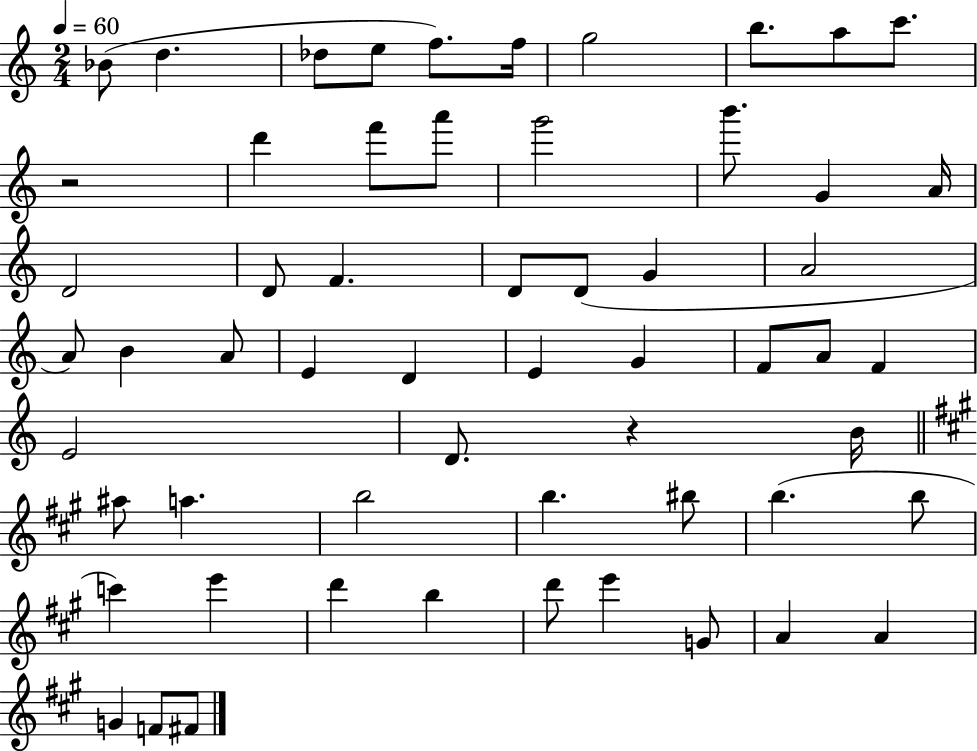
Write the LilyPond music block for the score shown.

{
  \clef treble
  \numericTimeSignature
  \time 2/4
  \key c \major
  \tempo 4 = 60
  bes'8( d''4. | des''8 e''8 f''8.) f''16 | g''2 | b''8. a''8 c'''8. | \break r2 | d'''4 f'''8 a'''8 | g'''2 | b'''8. g'4 a'16 | \break d'2 | d'8 f'4. | d'8 d'8( g'4 | a'2 | \break a'8) b'4 a'8 | e'4 d'4 | e'4 g'4 | f'8 a'8 f'4 | \break e'2 | d'8. r4 b'16 | \bar "||" \break \key a \major ais''8 a''4. | b''2 | b''4. bis''8 | b''4.( b''8 | \break c'''4) e'''4 | d'''4 b''4 | d'''8 e'''4 g'8 | a'4 a'4 | \break g'4 f'8 fis'8 | \bar "|."
}